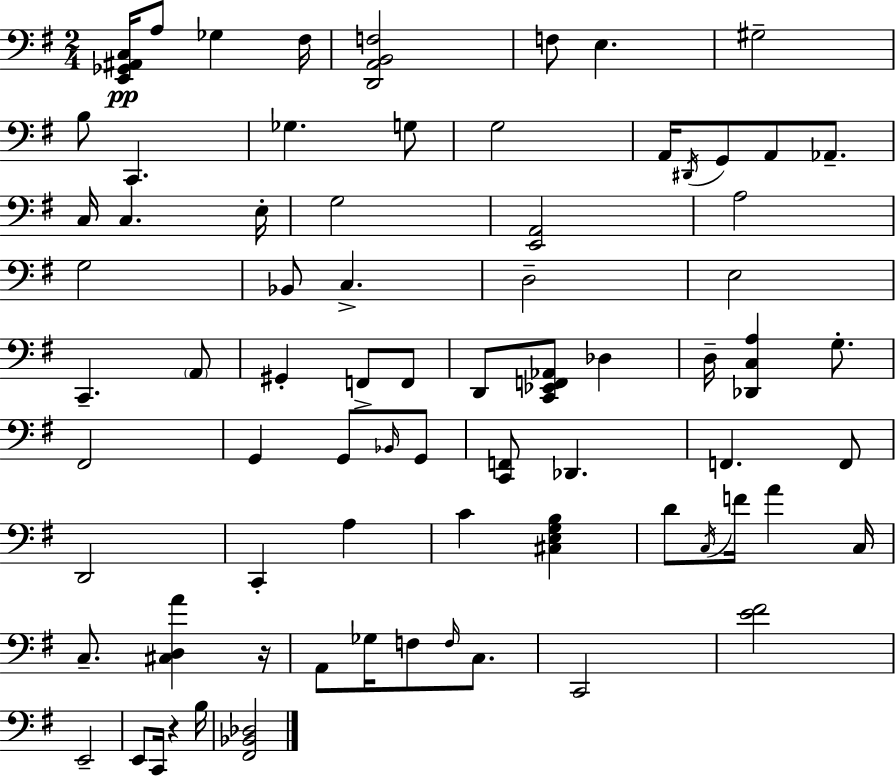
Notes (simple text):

[E2,Gb2,A#2,C3]/s A3/e Gb3/q F#3/s [D2,A2,B2,F3]/h F3/e E3/q. G#3/h B3/e C2/q. Gb3/q. G3/e G3/h A2/s {D#2/s} G2/e A2/e Ab2/e. C3/s C3/q. E3/s G3/h [E2,A2]/h A3/h G3/h Bb2/e C3/q. D3/h E3/h C2/q. A2/e G#2/q F2/e F2/e D2/e [C2,Eb2,F2,Ab2]/e Db3/q D3/s [Db2,C3,A3]/q G3/e. F#2/h G2/q G2/e {Bb2/s} G2/e [C2,F2]/e Db2/q. F2/q. F2/e D2/h C2/q A3/q C4/q [C#3,E3,G3,B3]/q D4/e {C3/s} F4/s A4/q C3/s C3/e. [C#3,D3,A4]/q R/s A2/e Gb3/s F3/e {F3/s} C3/e. C2/h [E4,F#4]/h E2/h E2/e C2/s R/q B3/s [F#2,Bb2,Db3]/h